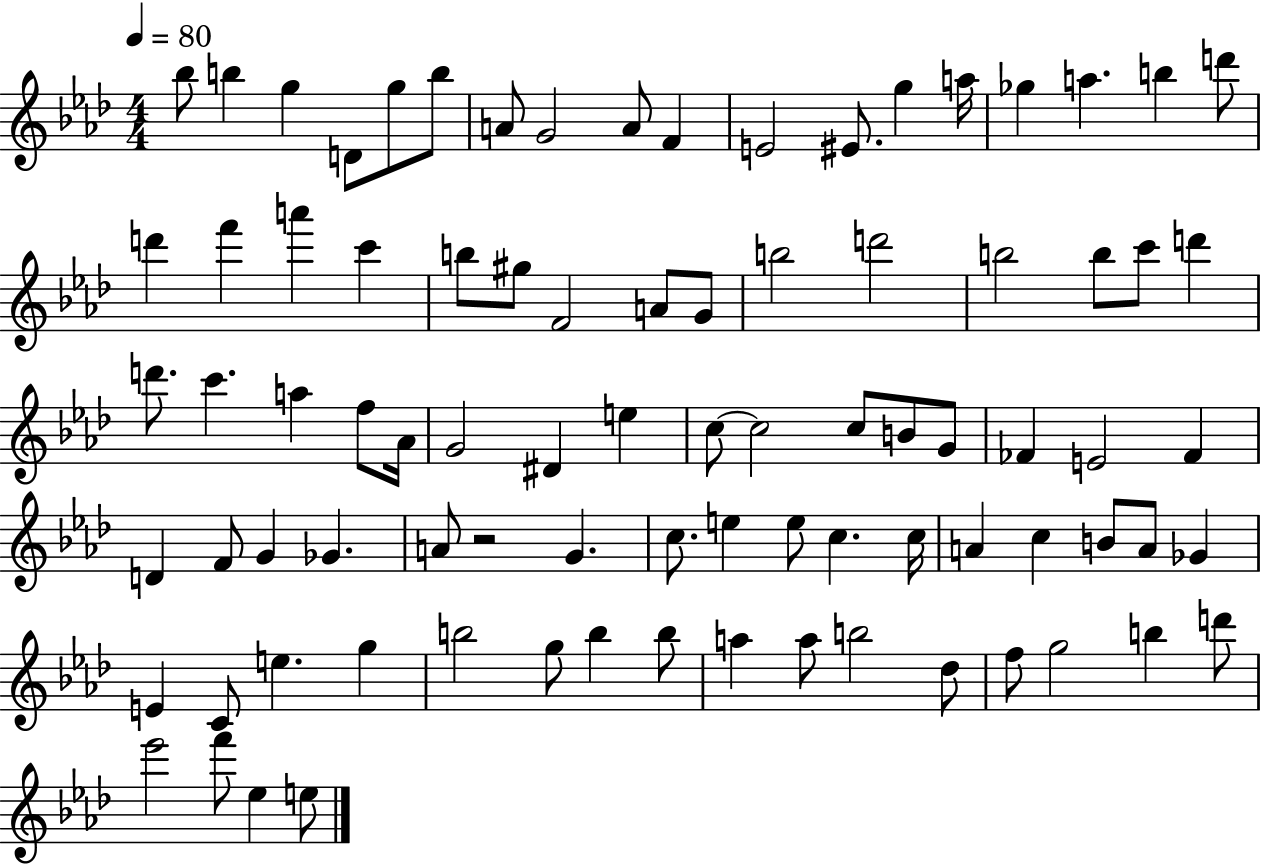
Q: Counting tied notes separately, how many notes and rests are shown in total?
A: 86